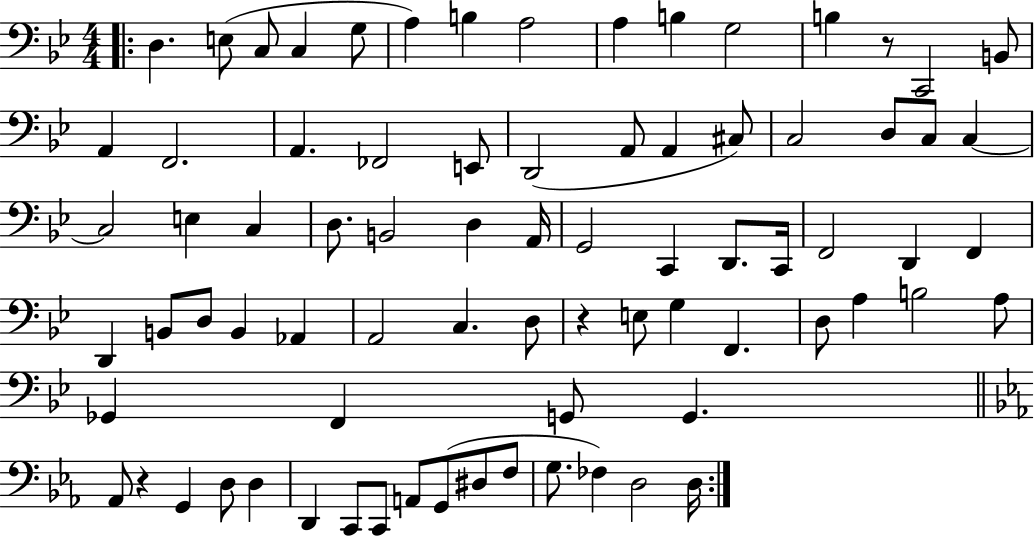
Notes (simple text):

D3/q. E3/e C3/e C3/q G3/e A3/q B3/q A3/h A3/q B3/q G3/h B3/q R/e C2/h B2/e A2/q F2/h. A2/q. Fb2/h E2/e D2/h A2/e A2/q C#3/e C3/h D3/e C3/e C3/q C3/h E3/q C3/q D3/e. B2/h D3/q A2/s G2/h C2/q D2/e. C2/s F2/h D2/q F2/q D2/q B2/e D3/e B2/q Ab2/q A2/h C3/q. D3/e R/q E3/e G3/q F2/q. D3/e A3/q B3/h A3/e Gb2/q F2/q G2/e G2/q. Ab2/e R/q G2/q D3/e D3/q D2/q C2/e C2/e A2/e G2/e D#3/e F3/e G3/e. Fb3/q D3/h D3/s